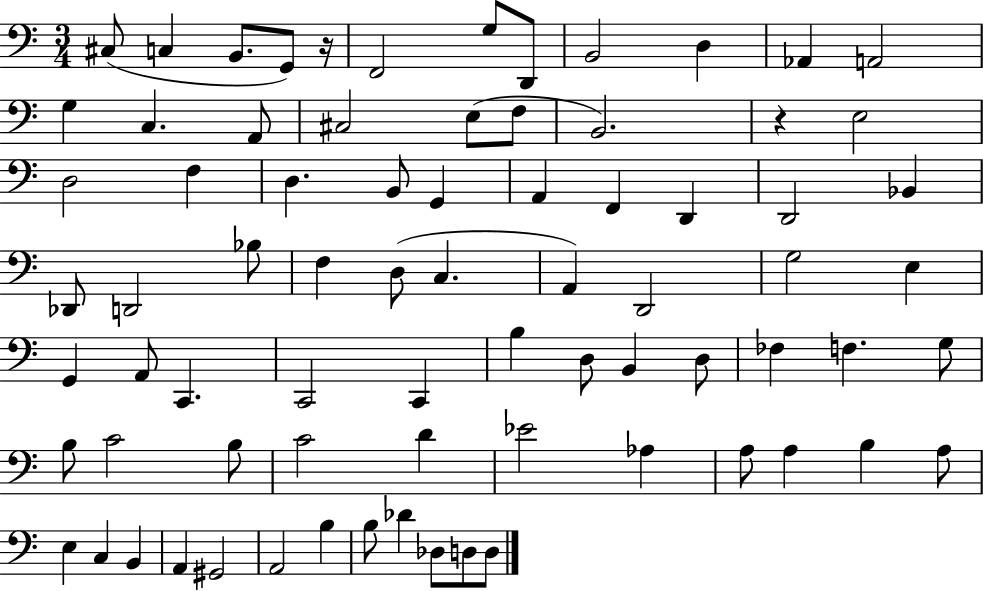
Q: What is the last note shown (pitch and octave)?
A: D3